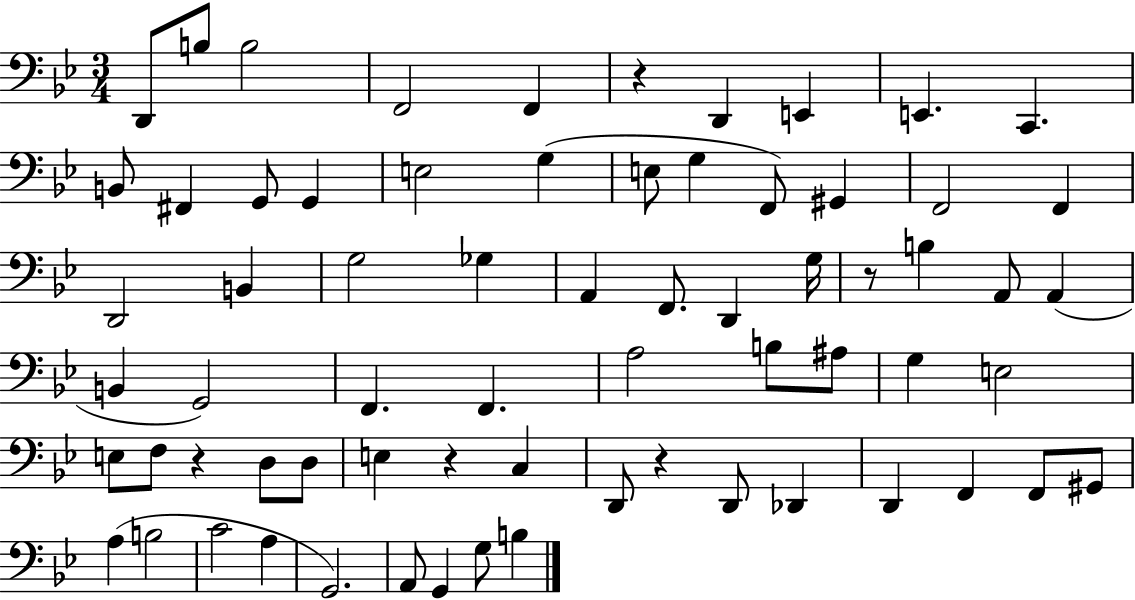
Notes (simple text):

D2/e B3/e B3/h F2/h F2/q R/q D2/q E2/q E2/q. C2/q. B2/e F#2/q G2/e G2/q E3/h G3/q E3/e G3/q F2/e G#2/q F2/h F2/q D2/h B2/q G3/h Gb3/q A2/q F2/e. D2/q G3/s R/e B3/q A2/e A2/q B2/q G2/h F2/q. F2/q. A3/h B3/e A#3/e G3/q E3/h E3/e F3/e R/q D3/e D3/e E3/q R/q C3/q D2/e R/q D2/e Db2/q D2/q F2/q F2/e G#2/e A3/q B3/h C4/h A3/q G2/h. A2/e G2/q G3/e B3/q